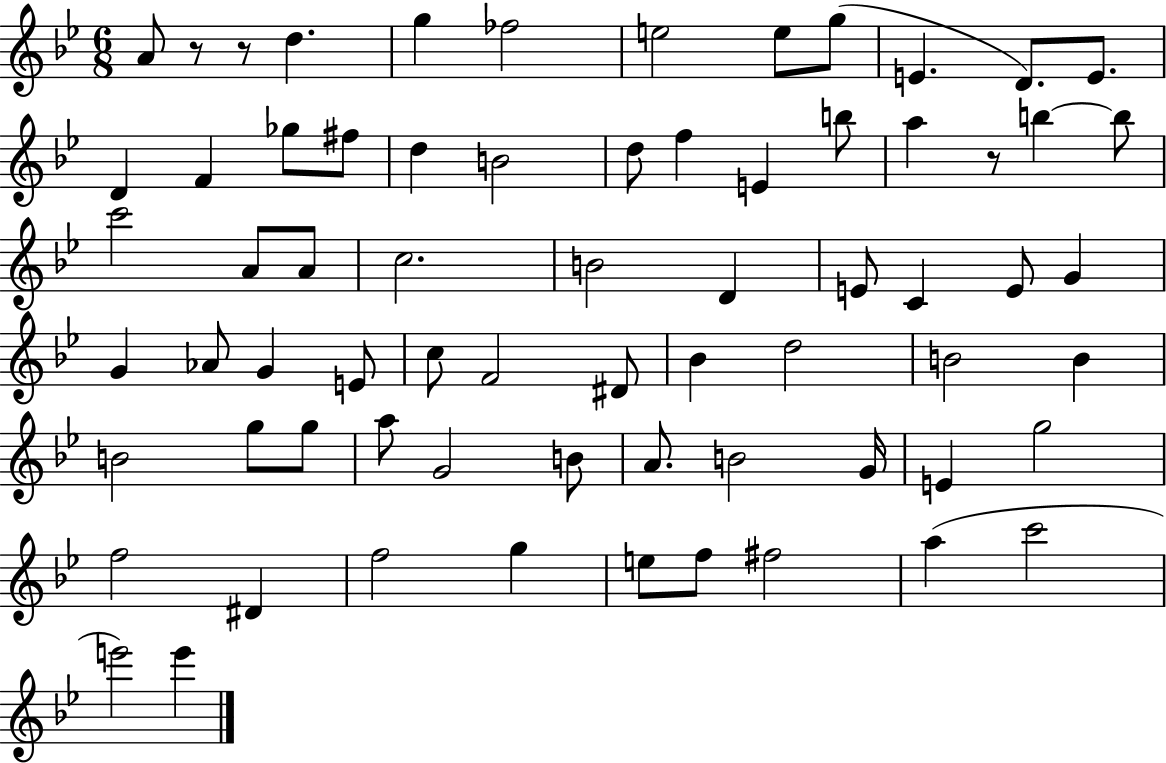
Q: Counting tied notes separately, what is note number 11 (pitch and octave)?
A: D4